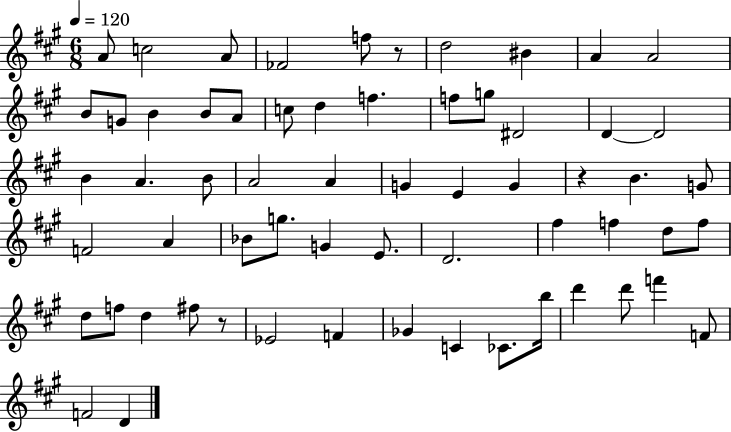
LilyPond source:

{
  \clef treble
  \numericTimeSignature
  \time 6/8
  \key a \major
  \tempo 4 = 120
  a'8 c''2 a'8 | fes'2 f''8 r8 | d''2 bis'4 | a'4 a'2 | \break b'8 g'8 b'4 b'8 a'8 | c''8 d''4 f''4. | f''8 g''8 dis'2 | d'4~ d'2 | \break b'4 a'4. b'8 | a'2 a'4 | g'4 e'4 g'4 | r4 b'4. g'8 | \break f'2 a'4 | bes'8 g''8. g'4 e'8. | d'2. | fis''4 f''4 d''8 f''8 | \break d''8 f''8 d''4 fis''8 r8 | ees'2 f'4 | ges'4 c'4 ces'8. b''16 | d'''4 d'''8 f'''4 f'8 | \break f'2 d'4 | \bar "|."
}